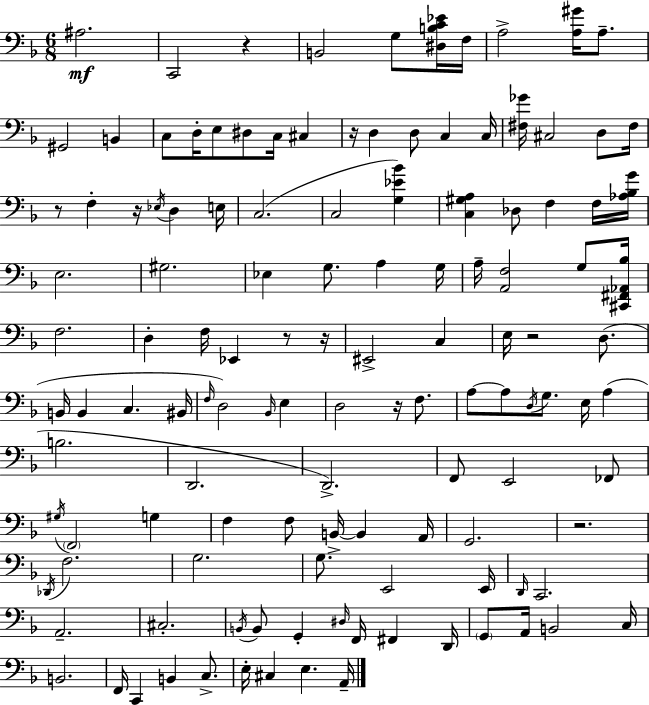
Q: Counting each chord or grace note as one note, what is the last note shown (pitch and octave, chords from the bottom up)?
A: A2